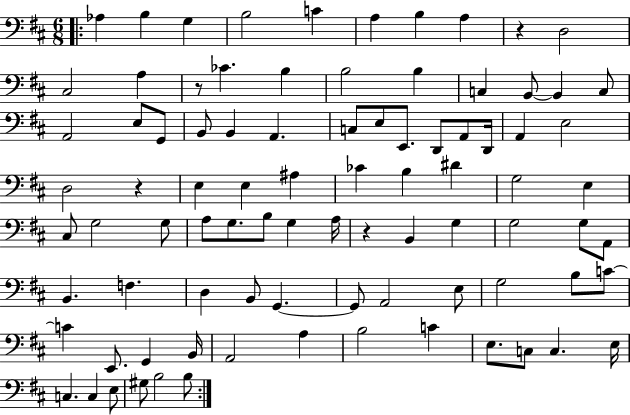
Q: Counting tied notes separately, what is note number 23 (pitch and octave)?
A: B2